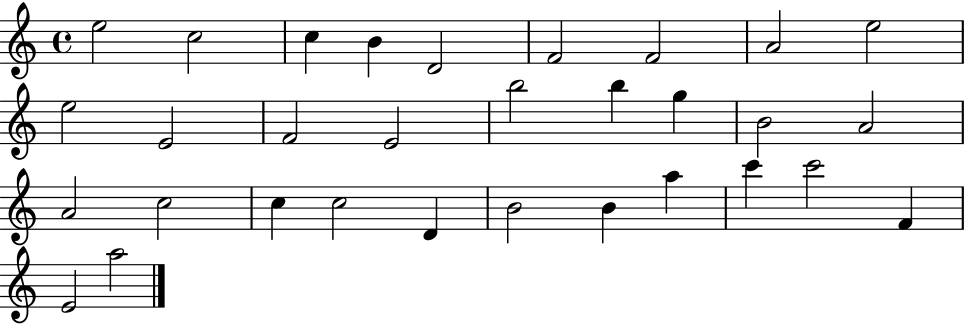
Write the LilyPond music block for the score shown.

{
  \clef treble
  \time 4/4
  \defaultTimeSignature
  \key c \major
  e''2 c''2 | c''4 b'4 d'2 | f'2 f'2 | a'2 e''2 | \break e''2 e'2 | f'2 e'2 | b''2 b''4 g''4 | b'2 a'2 | \break a'2 c''2 | c''4 c''2 d'4 | b'2 b'4 a''4 | c'''4 c'''2 f'4 | \break e'2 a''2 | \bar "|."
}